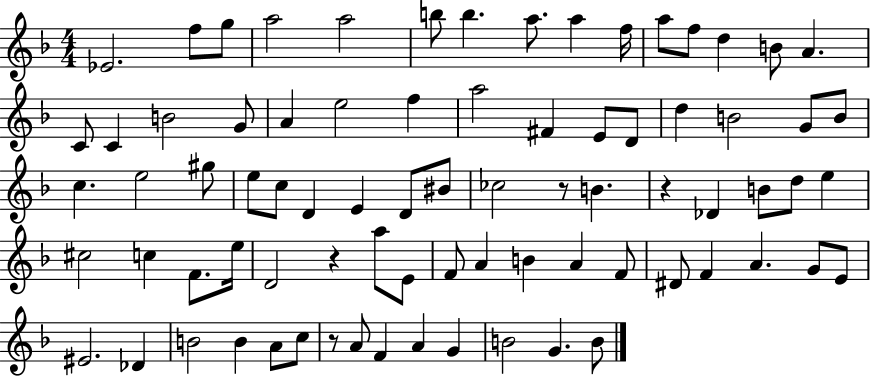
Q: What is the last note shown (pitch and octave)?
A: B4